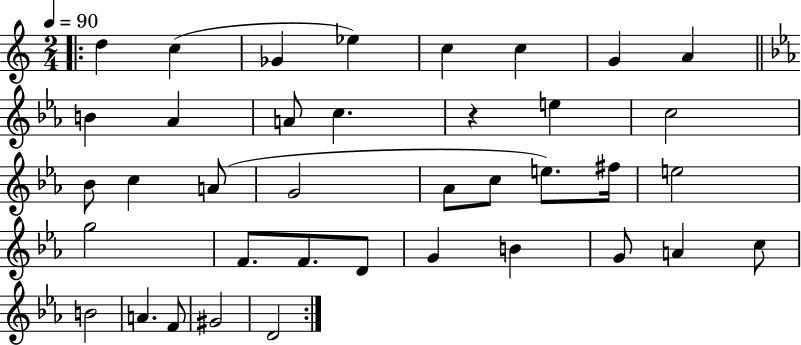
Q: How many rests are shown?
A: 1